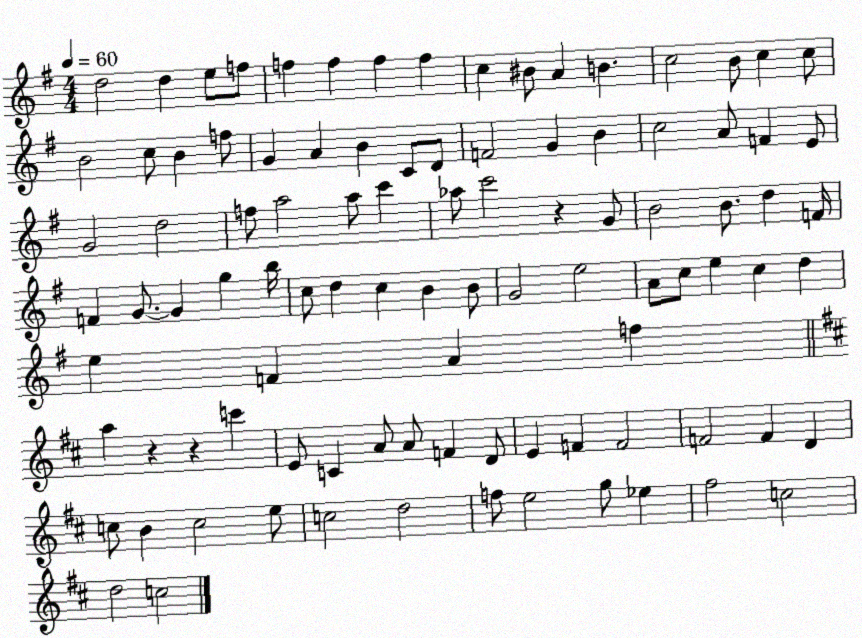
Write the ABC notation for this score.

X:1
T:
M:4/4
L:1/8
Q:1/4=60
K:G
d4 d2 e =f | =f2 =f2 =f2 =f2 | c2 ^B A2 =B3 | c4 B c2 c |
B4 c B2 =f | G2 A2 B2 C D | =F4 G2 B2 | c4 A =F2 E |
G4 d4 | =f a4 a c'2 | _a c'4 z2 G | B4 B3/2 d2 =F/2 |
=F2 G3/2- G2 g2 b/2 | c d2 c2 B2 B | G4 e4 | A c e2 c2 d2 |
e2 =F2 A2 =f2 ||
K:Bm
a2 z2 z2 =c'2 | E =C2 A A =F2 D | E2 =F2 =F4 | =F4 =F2 D2 |
=c B2 =c4 e | =c4 d4 | =f e4 g _e2 | f4 =c4 |
d4 =c4 |]